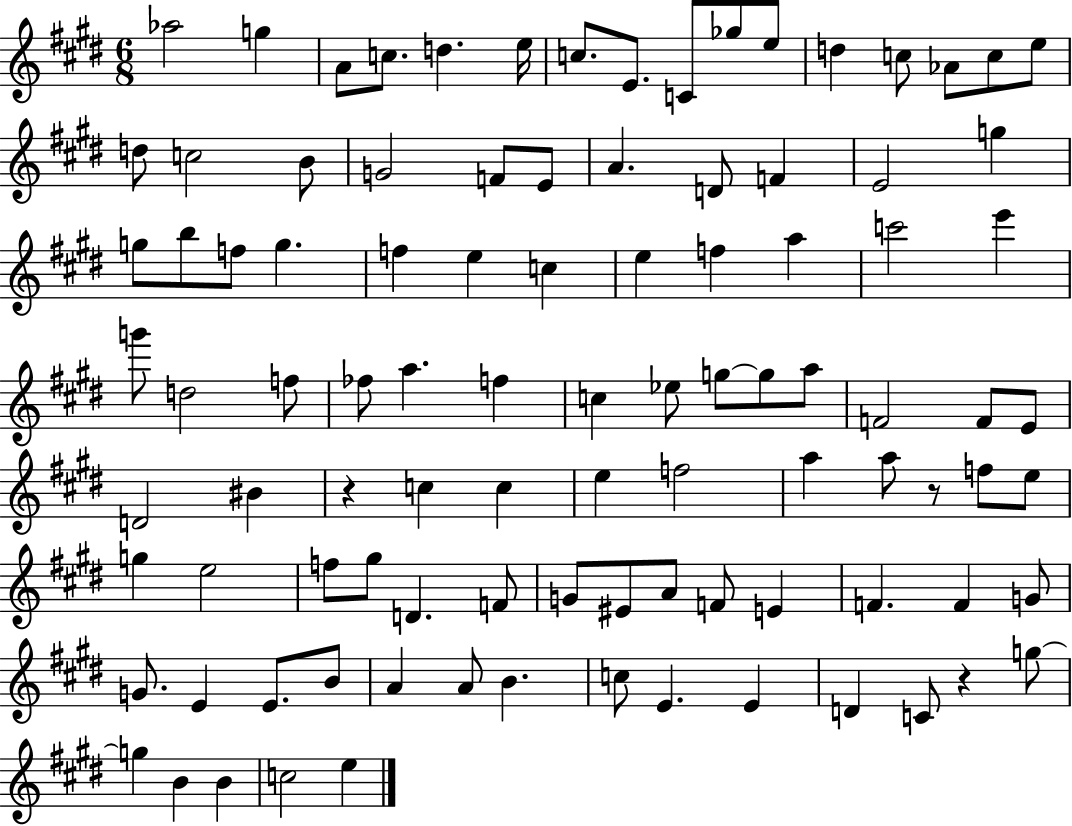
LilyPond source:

{
  \clef treble
  \numericTimeSignature
  \time 6/8
  \key e \major
  aes''2 g''4 | a'8 c''8. d''4. e''16 | c''8. e'8. c'8 ges''8 e''8 | d''4 c''8 aes'8 c''8 e''8 | \break d''8 c''2 b'8 | g'2 f'8 e'8 | a'4. d'8 f'4 | e'2 g''4 | \break g''8 b''8 f''8 g''4. | f''4 e''4 c''4 | e''4 f''4 a''4 | c'''2 e'''4 | \break g'''8 d''2 f''8 | fes''8 a''4. f''4 | c''4 ees''8 g''8~ g''8 a''8 | f'2 f'8 e'8 | \break d'2 bis'4 | r4 c''4 c''4 | e''4 f''2 | a''4 a''8 r8 f''8 e''8 | \break g''4 e''2 | f''8 gis''8 d'4. f'8 | g'8 eis'8 a'8 f'8 e'4 | f'4. f'4 g'8 | \break g'8. e'4 e'8. b'8 | a'4 a'8 b'4. | c''8 e'4. e'4 | d'4 c'8 r4 g''8~ | \break g''4 b'4 b'4 | c''2 e''4 | \bar "|."
}